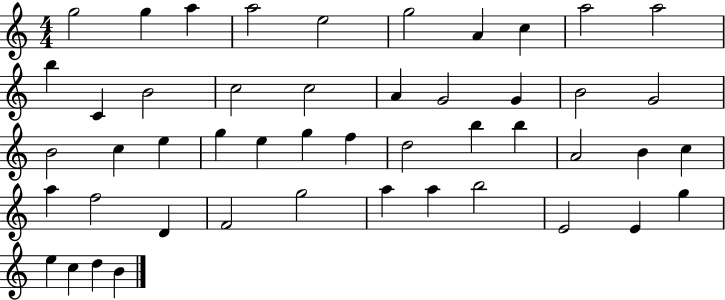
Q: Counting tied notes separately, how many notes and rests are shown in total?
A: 48